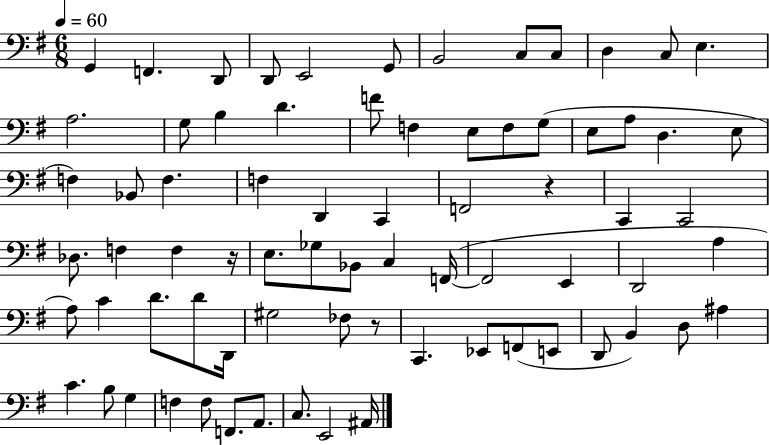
X:1
T:
M:6/8
L:1/8
Q:1/4=60
K:G clef=bass
G,,2 =F,,3 D,, | D,, E,,4 G,, | B,,4 C, C, | D,2 C, E,3 |
A,6 | G, B,2 D3 | =F =F,2 E, =F, (G, | E, A, D,3 E, |
=F,2) _B,, =F,3 | =F,2 D,,2 C,,2 | =F,,4 z2 | C,,2 C,,4 |
_D,3/2 =F,2 =F,2 z/2 | E,3/2 _G, _B,, C,2 (=F,,/2- | =F,,4 E,,2 | D,,4 A,2 |
A,) C2 D3/2 D D,,/2 | ^G,4 _F, z | C,,3 _E,, (=F,, =E,, | D,, B,,2) D, ^A,2 |
C3 B, G,2 | =F,2 =F, =F,,3/2 A,,3/2 | C,3/2 E,,4 ^A,,/2 |]